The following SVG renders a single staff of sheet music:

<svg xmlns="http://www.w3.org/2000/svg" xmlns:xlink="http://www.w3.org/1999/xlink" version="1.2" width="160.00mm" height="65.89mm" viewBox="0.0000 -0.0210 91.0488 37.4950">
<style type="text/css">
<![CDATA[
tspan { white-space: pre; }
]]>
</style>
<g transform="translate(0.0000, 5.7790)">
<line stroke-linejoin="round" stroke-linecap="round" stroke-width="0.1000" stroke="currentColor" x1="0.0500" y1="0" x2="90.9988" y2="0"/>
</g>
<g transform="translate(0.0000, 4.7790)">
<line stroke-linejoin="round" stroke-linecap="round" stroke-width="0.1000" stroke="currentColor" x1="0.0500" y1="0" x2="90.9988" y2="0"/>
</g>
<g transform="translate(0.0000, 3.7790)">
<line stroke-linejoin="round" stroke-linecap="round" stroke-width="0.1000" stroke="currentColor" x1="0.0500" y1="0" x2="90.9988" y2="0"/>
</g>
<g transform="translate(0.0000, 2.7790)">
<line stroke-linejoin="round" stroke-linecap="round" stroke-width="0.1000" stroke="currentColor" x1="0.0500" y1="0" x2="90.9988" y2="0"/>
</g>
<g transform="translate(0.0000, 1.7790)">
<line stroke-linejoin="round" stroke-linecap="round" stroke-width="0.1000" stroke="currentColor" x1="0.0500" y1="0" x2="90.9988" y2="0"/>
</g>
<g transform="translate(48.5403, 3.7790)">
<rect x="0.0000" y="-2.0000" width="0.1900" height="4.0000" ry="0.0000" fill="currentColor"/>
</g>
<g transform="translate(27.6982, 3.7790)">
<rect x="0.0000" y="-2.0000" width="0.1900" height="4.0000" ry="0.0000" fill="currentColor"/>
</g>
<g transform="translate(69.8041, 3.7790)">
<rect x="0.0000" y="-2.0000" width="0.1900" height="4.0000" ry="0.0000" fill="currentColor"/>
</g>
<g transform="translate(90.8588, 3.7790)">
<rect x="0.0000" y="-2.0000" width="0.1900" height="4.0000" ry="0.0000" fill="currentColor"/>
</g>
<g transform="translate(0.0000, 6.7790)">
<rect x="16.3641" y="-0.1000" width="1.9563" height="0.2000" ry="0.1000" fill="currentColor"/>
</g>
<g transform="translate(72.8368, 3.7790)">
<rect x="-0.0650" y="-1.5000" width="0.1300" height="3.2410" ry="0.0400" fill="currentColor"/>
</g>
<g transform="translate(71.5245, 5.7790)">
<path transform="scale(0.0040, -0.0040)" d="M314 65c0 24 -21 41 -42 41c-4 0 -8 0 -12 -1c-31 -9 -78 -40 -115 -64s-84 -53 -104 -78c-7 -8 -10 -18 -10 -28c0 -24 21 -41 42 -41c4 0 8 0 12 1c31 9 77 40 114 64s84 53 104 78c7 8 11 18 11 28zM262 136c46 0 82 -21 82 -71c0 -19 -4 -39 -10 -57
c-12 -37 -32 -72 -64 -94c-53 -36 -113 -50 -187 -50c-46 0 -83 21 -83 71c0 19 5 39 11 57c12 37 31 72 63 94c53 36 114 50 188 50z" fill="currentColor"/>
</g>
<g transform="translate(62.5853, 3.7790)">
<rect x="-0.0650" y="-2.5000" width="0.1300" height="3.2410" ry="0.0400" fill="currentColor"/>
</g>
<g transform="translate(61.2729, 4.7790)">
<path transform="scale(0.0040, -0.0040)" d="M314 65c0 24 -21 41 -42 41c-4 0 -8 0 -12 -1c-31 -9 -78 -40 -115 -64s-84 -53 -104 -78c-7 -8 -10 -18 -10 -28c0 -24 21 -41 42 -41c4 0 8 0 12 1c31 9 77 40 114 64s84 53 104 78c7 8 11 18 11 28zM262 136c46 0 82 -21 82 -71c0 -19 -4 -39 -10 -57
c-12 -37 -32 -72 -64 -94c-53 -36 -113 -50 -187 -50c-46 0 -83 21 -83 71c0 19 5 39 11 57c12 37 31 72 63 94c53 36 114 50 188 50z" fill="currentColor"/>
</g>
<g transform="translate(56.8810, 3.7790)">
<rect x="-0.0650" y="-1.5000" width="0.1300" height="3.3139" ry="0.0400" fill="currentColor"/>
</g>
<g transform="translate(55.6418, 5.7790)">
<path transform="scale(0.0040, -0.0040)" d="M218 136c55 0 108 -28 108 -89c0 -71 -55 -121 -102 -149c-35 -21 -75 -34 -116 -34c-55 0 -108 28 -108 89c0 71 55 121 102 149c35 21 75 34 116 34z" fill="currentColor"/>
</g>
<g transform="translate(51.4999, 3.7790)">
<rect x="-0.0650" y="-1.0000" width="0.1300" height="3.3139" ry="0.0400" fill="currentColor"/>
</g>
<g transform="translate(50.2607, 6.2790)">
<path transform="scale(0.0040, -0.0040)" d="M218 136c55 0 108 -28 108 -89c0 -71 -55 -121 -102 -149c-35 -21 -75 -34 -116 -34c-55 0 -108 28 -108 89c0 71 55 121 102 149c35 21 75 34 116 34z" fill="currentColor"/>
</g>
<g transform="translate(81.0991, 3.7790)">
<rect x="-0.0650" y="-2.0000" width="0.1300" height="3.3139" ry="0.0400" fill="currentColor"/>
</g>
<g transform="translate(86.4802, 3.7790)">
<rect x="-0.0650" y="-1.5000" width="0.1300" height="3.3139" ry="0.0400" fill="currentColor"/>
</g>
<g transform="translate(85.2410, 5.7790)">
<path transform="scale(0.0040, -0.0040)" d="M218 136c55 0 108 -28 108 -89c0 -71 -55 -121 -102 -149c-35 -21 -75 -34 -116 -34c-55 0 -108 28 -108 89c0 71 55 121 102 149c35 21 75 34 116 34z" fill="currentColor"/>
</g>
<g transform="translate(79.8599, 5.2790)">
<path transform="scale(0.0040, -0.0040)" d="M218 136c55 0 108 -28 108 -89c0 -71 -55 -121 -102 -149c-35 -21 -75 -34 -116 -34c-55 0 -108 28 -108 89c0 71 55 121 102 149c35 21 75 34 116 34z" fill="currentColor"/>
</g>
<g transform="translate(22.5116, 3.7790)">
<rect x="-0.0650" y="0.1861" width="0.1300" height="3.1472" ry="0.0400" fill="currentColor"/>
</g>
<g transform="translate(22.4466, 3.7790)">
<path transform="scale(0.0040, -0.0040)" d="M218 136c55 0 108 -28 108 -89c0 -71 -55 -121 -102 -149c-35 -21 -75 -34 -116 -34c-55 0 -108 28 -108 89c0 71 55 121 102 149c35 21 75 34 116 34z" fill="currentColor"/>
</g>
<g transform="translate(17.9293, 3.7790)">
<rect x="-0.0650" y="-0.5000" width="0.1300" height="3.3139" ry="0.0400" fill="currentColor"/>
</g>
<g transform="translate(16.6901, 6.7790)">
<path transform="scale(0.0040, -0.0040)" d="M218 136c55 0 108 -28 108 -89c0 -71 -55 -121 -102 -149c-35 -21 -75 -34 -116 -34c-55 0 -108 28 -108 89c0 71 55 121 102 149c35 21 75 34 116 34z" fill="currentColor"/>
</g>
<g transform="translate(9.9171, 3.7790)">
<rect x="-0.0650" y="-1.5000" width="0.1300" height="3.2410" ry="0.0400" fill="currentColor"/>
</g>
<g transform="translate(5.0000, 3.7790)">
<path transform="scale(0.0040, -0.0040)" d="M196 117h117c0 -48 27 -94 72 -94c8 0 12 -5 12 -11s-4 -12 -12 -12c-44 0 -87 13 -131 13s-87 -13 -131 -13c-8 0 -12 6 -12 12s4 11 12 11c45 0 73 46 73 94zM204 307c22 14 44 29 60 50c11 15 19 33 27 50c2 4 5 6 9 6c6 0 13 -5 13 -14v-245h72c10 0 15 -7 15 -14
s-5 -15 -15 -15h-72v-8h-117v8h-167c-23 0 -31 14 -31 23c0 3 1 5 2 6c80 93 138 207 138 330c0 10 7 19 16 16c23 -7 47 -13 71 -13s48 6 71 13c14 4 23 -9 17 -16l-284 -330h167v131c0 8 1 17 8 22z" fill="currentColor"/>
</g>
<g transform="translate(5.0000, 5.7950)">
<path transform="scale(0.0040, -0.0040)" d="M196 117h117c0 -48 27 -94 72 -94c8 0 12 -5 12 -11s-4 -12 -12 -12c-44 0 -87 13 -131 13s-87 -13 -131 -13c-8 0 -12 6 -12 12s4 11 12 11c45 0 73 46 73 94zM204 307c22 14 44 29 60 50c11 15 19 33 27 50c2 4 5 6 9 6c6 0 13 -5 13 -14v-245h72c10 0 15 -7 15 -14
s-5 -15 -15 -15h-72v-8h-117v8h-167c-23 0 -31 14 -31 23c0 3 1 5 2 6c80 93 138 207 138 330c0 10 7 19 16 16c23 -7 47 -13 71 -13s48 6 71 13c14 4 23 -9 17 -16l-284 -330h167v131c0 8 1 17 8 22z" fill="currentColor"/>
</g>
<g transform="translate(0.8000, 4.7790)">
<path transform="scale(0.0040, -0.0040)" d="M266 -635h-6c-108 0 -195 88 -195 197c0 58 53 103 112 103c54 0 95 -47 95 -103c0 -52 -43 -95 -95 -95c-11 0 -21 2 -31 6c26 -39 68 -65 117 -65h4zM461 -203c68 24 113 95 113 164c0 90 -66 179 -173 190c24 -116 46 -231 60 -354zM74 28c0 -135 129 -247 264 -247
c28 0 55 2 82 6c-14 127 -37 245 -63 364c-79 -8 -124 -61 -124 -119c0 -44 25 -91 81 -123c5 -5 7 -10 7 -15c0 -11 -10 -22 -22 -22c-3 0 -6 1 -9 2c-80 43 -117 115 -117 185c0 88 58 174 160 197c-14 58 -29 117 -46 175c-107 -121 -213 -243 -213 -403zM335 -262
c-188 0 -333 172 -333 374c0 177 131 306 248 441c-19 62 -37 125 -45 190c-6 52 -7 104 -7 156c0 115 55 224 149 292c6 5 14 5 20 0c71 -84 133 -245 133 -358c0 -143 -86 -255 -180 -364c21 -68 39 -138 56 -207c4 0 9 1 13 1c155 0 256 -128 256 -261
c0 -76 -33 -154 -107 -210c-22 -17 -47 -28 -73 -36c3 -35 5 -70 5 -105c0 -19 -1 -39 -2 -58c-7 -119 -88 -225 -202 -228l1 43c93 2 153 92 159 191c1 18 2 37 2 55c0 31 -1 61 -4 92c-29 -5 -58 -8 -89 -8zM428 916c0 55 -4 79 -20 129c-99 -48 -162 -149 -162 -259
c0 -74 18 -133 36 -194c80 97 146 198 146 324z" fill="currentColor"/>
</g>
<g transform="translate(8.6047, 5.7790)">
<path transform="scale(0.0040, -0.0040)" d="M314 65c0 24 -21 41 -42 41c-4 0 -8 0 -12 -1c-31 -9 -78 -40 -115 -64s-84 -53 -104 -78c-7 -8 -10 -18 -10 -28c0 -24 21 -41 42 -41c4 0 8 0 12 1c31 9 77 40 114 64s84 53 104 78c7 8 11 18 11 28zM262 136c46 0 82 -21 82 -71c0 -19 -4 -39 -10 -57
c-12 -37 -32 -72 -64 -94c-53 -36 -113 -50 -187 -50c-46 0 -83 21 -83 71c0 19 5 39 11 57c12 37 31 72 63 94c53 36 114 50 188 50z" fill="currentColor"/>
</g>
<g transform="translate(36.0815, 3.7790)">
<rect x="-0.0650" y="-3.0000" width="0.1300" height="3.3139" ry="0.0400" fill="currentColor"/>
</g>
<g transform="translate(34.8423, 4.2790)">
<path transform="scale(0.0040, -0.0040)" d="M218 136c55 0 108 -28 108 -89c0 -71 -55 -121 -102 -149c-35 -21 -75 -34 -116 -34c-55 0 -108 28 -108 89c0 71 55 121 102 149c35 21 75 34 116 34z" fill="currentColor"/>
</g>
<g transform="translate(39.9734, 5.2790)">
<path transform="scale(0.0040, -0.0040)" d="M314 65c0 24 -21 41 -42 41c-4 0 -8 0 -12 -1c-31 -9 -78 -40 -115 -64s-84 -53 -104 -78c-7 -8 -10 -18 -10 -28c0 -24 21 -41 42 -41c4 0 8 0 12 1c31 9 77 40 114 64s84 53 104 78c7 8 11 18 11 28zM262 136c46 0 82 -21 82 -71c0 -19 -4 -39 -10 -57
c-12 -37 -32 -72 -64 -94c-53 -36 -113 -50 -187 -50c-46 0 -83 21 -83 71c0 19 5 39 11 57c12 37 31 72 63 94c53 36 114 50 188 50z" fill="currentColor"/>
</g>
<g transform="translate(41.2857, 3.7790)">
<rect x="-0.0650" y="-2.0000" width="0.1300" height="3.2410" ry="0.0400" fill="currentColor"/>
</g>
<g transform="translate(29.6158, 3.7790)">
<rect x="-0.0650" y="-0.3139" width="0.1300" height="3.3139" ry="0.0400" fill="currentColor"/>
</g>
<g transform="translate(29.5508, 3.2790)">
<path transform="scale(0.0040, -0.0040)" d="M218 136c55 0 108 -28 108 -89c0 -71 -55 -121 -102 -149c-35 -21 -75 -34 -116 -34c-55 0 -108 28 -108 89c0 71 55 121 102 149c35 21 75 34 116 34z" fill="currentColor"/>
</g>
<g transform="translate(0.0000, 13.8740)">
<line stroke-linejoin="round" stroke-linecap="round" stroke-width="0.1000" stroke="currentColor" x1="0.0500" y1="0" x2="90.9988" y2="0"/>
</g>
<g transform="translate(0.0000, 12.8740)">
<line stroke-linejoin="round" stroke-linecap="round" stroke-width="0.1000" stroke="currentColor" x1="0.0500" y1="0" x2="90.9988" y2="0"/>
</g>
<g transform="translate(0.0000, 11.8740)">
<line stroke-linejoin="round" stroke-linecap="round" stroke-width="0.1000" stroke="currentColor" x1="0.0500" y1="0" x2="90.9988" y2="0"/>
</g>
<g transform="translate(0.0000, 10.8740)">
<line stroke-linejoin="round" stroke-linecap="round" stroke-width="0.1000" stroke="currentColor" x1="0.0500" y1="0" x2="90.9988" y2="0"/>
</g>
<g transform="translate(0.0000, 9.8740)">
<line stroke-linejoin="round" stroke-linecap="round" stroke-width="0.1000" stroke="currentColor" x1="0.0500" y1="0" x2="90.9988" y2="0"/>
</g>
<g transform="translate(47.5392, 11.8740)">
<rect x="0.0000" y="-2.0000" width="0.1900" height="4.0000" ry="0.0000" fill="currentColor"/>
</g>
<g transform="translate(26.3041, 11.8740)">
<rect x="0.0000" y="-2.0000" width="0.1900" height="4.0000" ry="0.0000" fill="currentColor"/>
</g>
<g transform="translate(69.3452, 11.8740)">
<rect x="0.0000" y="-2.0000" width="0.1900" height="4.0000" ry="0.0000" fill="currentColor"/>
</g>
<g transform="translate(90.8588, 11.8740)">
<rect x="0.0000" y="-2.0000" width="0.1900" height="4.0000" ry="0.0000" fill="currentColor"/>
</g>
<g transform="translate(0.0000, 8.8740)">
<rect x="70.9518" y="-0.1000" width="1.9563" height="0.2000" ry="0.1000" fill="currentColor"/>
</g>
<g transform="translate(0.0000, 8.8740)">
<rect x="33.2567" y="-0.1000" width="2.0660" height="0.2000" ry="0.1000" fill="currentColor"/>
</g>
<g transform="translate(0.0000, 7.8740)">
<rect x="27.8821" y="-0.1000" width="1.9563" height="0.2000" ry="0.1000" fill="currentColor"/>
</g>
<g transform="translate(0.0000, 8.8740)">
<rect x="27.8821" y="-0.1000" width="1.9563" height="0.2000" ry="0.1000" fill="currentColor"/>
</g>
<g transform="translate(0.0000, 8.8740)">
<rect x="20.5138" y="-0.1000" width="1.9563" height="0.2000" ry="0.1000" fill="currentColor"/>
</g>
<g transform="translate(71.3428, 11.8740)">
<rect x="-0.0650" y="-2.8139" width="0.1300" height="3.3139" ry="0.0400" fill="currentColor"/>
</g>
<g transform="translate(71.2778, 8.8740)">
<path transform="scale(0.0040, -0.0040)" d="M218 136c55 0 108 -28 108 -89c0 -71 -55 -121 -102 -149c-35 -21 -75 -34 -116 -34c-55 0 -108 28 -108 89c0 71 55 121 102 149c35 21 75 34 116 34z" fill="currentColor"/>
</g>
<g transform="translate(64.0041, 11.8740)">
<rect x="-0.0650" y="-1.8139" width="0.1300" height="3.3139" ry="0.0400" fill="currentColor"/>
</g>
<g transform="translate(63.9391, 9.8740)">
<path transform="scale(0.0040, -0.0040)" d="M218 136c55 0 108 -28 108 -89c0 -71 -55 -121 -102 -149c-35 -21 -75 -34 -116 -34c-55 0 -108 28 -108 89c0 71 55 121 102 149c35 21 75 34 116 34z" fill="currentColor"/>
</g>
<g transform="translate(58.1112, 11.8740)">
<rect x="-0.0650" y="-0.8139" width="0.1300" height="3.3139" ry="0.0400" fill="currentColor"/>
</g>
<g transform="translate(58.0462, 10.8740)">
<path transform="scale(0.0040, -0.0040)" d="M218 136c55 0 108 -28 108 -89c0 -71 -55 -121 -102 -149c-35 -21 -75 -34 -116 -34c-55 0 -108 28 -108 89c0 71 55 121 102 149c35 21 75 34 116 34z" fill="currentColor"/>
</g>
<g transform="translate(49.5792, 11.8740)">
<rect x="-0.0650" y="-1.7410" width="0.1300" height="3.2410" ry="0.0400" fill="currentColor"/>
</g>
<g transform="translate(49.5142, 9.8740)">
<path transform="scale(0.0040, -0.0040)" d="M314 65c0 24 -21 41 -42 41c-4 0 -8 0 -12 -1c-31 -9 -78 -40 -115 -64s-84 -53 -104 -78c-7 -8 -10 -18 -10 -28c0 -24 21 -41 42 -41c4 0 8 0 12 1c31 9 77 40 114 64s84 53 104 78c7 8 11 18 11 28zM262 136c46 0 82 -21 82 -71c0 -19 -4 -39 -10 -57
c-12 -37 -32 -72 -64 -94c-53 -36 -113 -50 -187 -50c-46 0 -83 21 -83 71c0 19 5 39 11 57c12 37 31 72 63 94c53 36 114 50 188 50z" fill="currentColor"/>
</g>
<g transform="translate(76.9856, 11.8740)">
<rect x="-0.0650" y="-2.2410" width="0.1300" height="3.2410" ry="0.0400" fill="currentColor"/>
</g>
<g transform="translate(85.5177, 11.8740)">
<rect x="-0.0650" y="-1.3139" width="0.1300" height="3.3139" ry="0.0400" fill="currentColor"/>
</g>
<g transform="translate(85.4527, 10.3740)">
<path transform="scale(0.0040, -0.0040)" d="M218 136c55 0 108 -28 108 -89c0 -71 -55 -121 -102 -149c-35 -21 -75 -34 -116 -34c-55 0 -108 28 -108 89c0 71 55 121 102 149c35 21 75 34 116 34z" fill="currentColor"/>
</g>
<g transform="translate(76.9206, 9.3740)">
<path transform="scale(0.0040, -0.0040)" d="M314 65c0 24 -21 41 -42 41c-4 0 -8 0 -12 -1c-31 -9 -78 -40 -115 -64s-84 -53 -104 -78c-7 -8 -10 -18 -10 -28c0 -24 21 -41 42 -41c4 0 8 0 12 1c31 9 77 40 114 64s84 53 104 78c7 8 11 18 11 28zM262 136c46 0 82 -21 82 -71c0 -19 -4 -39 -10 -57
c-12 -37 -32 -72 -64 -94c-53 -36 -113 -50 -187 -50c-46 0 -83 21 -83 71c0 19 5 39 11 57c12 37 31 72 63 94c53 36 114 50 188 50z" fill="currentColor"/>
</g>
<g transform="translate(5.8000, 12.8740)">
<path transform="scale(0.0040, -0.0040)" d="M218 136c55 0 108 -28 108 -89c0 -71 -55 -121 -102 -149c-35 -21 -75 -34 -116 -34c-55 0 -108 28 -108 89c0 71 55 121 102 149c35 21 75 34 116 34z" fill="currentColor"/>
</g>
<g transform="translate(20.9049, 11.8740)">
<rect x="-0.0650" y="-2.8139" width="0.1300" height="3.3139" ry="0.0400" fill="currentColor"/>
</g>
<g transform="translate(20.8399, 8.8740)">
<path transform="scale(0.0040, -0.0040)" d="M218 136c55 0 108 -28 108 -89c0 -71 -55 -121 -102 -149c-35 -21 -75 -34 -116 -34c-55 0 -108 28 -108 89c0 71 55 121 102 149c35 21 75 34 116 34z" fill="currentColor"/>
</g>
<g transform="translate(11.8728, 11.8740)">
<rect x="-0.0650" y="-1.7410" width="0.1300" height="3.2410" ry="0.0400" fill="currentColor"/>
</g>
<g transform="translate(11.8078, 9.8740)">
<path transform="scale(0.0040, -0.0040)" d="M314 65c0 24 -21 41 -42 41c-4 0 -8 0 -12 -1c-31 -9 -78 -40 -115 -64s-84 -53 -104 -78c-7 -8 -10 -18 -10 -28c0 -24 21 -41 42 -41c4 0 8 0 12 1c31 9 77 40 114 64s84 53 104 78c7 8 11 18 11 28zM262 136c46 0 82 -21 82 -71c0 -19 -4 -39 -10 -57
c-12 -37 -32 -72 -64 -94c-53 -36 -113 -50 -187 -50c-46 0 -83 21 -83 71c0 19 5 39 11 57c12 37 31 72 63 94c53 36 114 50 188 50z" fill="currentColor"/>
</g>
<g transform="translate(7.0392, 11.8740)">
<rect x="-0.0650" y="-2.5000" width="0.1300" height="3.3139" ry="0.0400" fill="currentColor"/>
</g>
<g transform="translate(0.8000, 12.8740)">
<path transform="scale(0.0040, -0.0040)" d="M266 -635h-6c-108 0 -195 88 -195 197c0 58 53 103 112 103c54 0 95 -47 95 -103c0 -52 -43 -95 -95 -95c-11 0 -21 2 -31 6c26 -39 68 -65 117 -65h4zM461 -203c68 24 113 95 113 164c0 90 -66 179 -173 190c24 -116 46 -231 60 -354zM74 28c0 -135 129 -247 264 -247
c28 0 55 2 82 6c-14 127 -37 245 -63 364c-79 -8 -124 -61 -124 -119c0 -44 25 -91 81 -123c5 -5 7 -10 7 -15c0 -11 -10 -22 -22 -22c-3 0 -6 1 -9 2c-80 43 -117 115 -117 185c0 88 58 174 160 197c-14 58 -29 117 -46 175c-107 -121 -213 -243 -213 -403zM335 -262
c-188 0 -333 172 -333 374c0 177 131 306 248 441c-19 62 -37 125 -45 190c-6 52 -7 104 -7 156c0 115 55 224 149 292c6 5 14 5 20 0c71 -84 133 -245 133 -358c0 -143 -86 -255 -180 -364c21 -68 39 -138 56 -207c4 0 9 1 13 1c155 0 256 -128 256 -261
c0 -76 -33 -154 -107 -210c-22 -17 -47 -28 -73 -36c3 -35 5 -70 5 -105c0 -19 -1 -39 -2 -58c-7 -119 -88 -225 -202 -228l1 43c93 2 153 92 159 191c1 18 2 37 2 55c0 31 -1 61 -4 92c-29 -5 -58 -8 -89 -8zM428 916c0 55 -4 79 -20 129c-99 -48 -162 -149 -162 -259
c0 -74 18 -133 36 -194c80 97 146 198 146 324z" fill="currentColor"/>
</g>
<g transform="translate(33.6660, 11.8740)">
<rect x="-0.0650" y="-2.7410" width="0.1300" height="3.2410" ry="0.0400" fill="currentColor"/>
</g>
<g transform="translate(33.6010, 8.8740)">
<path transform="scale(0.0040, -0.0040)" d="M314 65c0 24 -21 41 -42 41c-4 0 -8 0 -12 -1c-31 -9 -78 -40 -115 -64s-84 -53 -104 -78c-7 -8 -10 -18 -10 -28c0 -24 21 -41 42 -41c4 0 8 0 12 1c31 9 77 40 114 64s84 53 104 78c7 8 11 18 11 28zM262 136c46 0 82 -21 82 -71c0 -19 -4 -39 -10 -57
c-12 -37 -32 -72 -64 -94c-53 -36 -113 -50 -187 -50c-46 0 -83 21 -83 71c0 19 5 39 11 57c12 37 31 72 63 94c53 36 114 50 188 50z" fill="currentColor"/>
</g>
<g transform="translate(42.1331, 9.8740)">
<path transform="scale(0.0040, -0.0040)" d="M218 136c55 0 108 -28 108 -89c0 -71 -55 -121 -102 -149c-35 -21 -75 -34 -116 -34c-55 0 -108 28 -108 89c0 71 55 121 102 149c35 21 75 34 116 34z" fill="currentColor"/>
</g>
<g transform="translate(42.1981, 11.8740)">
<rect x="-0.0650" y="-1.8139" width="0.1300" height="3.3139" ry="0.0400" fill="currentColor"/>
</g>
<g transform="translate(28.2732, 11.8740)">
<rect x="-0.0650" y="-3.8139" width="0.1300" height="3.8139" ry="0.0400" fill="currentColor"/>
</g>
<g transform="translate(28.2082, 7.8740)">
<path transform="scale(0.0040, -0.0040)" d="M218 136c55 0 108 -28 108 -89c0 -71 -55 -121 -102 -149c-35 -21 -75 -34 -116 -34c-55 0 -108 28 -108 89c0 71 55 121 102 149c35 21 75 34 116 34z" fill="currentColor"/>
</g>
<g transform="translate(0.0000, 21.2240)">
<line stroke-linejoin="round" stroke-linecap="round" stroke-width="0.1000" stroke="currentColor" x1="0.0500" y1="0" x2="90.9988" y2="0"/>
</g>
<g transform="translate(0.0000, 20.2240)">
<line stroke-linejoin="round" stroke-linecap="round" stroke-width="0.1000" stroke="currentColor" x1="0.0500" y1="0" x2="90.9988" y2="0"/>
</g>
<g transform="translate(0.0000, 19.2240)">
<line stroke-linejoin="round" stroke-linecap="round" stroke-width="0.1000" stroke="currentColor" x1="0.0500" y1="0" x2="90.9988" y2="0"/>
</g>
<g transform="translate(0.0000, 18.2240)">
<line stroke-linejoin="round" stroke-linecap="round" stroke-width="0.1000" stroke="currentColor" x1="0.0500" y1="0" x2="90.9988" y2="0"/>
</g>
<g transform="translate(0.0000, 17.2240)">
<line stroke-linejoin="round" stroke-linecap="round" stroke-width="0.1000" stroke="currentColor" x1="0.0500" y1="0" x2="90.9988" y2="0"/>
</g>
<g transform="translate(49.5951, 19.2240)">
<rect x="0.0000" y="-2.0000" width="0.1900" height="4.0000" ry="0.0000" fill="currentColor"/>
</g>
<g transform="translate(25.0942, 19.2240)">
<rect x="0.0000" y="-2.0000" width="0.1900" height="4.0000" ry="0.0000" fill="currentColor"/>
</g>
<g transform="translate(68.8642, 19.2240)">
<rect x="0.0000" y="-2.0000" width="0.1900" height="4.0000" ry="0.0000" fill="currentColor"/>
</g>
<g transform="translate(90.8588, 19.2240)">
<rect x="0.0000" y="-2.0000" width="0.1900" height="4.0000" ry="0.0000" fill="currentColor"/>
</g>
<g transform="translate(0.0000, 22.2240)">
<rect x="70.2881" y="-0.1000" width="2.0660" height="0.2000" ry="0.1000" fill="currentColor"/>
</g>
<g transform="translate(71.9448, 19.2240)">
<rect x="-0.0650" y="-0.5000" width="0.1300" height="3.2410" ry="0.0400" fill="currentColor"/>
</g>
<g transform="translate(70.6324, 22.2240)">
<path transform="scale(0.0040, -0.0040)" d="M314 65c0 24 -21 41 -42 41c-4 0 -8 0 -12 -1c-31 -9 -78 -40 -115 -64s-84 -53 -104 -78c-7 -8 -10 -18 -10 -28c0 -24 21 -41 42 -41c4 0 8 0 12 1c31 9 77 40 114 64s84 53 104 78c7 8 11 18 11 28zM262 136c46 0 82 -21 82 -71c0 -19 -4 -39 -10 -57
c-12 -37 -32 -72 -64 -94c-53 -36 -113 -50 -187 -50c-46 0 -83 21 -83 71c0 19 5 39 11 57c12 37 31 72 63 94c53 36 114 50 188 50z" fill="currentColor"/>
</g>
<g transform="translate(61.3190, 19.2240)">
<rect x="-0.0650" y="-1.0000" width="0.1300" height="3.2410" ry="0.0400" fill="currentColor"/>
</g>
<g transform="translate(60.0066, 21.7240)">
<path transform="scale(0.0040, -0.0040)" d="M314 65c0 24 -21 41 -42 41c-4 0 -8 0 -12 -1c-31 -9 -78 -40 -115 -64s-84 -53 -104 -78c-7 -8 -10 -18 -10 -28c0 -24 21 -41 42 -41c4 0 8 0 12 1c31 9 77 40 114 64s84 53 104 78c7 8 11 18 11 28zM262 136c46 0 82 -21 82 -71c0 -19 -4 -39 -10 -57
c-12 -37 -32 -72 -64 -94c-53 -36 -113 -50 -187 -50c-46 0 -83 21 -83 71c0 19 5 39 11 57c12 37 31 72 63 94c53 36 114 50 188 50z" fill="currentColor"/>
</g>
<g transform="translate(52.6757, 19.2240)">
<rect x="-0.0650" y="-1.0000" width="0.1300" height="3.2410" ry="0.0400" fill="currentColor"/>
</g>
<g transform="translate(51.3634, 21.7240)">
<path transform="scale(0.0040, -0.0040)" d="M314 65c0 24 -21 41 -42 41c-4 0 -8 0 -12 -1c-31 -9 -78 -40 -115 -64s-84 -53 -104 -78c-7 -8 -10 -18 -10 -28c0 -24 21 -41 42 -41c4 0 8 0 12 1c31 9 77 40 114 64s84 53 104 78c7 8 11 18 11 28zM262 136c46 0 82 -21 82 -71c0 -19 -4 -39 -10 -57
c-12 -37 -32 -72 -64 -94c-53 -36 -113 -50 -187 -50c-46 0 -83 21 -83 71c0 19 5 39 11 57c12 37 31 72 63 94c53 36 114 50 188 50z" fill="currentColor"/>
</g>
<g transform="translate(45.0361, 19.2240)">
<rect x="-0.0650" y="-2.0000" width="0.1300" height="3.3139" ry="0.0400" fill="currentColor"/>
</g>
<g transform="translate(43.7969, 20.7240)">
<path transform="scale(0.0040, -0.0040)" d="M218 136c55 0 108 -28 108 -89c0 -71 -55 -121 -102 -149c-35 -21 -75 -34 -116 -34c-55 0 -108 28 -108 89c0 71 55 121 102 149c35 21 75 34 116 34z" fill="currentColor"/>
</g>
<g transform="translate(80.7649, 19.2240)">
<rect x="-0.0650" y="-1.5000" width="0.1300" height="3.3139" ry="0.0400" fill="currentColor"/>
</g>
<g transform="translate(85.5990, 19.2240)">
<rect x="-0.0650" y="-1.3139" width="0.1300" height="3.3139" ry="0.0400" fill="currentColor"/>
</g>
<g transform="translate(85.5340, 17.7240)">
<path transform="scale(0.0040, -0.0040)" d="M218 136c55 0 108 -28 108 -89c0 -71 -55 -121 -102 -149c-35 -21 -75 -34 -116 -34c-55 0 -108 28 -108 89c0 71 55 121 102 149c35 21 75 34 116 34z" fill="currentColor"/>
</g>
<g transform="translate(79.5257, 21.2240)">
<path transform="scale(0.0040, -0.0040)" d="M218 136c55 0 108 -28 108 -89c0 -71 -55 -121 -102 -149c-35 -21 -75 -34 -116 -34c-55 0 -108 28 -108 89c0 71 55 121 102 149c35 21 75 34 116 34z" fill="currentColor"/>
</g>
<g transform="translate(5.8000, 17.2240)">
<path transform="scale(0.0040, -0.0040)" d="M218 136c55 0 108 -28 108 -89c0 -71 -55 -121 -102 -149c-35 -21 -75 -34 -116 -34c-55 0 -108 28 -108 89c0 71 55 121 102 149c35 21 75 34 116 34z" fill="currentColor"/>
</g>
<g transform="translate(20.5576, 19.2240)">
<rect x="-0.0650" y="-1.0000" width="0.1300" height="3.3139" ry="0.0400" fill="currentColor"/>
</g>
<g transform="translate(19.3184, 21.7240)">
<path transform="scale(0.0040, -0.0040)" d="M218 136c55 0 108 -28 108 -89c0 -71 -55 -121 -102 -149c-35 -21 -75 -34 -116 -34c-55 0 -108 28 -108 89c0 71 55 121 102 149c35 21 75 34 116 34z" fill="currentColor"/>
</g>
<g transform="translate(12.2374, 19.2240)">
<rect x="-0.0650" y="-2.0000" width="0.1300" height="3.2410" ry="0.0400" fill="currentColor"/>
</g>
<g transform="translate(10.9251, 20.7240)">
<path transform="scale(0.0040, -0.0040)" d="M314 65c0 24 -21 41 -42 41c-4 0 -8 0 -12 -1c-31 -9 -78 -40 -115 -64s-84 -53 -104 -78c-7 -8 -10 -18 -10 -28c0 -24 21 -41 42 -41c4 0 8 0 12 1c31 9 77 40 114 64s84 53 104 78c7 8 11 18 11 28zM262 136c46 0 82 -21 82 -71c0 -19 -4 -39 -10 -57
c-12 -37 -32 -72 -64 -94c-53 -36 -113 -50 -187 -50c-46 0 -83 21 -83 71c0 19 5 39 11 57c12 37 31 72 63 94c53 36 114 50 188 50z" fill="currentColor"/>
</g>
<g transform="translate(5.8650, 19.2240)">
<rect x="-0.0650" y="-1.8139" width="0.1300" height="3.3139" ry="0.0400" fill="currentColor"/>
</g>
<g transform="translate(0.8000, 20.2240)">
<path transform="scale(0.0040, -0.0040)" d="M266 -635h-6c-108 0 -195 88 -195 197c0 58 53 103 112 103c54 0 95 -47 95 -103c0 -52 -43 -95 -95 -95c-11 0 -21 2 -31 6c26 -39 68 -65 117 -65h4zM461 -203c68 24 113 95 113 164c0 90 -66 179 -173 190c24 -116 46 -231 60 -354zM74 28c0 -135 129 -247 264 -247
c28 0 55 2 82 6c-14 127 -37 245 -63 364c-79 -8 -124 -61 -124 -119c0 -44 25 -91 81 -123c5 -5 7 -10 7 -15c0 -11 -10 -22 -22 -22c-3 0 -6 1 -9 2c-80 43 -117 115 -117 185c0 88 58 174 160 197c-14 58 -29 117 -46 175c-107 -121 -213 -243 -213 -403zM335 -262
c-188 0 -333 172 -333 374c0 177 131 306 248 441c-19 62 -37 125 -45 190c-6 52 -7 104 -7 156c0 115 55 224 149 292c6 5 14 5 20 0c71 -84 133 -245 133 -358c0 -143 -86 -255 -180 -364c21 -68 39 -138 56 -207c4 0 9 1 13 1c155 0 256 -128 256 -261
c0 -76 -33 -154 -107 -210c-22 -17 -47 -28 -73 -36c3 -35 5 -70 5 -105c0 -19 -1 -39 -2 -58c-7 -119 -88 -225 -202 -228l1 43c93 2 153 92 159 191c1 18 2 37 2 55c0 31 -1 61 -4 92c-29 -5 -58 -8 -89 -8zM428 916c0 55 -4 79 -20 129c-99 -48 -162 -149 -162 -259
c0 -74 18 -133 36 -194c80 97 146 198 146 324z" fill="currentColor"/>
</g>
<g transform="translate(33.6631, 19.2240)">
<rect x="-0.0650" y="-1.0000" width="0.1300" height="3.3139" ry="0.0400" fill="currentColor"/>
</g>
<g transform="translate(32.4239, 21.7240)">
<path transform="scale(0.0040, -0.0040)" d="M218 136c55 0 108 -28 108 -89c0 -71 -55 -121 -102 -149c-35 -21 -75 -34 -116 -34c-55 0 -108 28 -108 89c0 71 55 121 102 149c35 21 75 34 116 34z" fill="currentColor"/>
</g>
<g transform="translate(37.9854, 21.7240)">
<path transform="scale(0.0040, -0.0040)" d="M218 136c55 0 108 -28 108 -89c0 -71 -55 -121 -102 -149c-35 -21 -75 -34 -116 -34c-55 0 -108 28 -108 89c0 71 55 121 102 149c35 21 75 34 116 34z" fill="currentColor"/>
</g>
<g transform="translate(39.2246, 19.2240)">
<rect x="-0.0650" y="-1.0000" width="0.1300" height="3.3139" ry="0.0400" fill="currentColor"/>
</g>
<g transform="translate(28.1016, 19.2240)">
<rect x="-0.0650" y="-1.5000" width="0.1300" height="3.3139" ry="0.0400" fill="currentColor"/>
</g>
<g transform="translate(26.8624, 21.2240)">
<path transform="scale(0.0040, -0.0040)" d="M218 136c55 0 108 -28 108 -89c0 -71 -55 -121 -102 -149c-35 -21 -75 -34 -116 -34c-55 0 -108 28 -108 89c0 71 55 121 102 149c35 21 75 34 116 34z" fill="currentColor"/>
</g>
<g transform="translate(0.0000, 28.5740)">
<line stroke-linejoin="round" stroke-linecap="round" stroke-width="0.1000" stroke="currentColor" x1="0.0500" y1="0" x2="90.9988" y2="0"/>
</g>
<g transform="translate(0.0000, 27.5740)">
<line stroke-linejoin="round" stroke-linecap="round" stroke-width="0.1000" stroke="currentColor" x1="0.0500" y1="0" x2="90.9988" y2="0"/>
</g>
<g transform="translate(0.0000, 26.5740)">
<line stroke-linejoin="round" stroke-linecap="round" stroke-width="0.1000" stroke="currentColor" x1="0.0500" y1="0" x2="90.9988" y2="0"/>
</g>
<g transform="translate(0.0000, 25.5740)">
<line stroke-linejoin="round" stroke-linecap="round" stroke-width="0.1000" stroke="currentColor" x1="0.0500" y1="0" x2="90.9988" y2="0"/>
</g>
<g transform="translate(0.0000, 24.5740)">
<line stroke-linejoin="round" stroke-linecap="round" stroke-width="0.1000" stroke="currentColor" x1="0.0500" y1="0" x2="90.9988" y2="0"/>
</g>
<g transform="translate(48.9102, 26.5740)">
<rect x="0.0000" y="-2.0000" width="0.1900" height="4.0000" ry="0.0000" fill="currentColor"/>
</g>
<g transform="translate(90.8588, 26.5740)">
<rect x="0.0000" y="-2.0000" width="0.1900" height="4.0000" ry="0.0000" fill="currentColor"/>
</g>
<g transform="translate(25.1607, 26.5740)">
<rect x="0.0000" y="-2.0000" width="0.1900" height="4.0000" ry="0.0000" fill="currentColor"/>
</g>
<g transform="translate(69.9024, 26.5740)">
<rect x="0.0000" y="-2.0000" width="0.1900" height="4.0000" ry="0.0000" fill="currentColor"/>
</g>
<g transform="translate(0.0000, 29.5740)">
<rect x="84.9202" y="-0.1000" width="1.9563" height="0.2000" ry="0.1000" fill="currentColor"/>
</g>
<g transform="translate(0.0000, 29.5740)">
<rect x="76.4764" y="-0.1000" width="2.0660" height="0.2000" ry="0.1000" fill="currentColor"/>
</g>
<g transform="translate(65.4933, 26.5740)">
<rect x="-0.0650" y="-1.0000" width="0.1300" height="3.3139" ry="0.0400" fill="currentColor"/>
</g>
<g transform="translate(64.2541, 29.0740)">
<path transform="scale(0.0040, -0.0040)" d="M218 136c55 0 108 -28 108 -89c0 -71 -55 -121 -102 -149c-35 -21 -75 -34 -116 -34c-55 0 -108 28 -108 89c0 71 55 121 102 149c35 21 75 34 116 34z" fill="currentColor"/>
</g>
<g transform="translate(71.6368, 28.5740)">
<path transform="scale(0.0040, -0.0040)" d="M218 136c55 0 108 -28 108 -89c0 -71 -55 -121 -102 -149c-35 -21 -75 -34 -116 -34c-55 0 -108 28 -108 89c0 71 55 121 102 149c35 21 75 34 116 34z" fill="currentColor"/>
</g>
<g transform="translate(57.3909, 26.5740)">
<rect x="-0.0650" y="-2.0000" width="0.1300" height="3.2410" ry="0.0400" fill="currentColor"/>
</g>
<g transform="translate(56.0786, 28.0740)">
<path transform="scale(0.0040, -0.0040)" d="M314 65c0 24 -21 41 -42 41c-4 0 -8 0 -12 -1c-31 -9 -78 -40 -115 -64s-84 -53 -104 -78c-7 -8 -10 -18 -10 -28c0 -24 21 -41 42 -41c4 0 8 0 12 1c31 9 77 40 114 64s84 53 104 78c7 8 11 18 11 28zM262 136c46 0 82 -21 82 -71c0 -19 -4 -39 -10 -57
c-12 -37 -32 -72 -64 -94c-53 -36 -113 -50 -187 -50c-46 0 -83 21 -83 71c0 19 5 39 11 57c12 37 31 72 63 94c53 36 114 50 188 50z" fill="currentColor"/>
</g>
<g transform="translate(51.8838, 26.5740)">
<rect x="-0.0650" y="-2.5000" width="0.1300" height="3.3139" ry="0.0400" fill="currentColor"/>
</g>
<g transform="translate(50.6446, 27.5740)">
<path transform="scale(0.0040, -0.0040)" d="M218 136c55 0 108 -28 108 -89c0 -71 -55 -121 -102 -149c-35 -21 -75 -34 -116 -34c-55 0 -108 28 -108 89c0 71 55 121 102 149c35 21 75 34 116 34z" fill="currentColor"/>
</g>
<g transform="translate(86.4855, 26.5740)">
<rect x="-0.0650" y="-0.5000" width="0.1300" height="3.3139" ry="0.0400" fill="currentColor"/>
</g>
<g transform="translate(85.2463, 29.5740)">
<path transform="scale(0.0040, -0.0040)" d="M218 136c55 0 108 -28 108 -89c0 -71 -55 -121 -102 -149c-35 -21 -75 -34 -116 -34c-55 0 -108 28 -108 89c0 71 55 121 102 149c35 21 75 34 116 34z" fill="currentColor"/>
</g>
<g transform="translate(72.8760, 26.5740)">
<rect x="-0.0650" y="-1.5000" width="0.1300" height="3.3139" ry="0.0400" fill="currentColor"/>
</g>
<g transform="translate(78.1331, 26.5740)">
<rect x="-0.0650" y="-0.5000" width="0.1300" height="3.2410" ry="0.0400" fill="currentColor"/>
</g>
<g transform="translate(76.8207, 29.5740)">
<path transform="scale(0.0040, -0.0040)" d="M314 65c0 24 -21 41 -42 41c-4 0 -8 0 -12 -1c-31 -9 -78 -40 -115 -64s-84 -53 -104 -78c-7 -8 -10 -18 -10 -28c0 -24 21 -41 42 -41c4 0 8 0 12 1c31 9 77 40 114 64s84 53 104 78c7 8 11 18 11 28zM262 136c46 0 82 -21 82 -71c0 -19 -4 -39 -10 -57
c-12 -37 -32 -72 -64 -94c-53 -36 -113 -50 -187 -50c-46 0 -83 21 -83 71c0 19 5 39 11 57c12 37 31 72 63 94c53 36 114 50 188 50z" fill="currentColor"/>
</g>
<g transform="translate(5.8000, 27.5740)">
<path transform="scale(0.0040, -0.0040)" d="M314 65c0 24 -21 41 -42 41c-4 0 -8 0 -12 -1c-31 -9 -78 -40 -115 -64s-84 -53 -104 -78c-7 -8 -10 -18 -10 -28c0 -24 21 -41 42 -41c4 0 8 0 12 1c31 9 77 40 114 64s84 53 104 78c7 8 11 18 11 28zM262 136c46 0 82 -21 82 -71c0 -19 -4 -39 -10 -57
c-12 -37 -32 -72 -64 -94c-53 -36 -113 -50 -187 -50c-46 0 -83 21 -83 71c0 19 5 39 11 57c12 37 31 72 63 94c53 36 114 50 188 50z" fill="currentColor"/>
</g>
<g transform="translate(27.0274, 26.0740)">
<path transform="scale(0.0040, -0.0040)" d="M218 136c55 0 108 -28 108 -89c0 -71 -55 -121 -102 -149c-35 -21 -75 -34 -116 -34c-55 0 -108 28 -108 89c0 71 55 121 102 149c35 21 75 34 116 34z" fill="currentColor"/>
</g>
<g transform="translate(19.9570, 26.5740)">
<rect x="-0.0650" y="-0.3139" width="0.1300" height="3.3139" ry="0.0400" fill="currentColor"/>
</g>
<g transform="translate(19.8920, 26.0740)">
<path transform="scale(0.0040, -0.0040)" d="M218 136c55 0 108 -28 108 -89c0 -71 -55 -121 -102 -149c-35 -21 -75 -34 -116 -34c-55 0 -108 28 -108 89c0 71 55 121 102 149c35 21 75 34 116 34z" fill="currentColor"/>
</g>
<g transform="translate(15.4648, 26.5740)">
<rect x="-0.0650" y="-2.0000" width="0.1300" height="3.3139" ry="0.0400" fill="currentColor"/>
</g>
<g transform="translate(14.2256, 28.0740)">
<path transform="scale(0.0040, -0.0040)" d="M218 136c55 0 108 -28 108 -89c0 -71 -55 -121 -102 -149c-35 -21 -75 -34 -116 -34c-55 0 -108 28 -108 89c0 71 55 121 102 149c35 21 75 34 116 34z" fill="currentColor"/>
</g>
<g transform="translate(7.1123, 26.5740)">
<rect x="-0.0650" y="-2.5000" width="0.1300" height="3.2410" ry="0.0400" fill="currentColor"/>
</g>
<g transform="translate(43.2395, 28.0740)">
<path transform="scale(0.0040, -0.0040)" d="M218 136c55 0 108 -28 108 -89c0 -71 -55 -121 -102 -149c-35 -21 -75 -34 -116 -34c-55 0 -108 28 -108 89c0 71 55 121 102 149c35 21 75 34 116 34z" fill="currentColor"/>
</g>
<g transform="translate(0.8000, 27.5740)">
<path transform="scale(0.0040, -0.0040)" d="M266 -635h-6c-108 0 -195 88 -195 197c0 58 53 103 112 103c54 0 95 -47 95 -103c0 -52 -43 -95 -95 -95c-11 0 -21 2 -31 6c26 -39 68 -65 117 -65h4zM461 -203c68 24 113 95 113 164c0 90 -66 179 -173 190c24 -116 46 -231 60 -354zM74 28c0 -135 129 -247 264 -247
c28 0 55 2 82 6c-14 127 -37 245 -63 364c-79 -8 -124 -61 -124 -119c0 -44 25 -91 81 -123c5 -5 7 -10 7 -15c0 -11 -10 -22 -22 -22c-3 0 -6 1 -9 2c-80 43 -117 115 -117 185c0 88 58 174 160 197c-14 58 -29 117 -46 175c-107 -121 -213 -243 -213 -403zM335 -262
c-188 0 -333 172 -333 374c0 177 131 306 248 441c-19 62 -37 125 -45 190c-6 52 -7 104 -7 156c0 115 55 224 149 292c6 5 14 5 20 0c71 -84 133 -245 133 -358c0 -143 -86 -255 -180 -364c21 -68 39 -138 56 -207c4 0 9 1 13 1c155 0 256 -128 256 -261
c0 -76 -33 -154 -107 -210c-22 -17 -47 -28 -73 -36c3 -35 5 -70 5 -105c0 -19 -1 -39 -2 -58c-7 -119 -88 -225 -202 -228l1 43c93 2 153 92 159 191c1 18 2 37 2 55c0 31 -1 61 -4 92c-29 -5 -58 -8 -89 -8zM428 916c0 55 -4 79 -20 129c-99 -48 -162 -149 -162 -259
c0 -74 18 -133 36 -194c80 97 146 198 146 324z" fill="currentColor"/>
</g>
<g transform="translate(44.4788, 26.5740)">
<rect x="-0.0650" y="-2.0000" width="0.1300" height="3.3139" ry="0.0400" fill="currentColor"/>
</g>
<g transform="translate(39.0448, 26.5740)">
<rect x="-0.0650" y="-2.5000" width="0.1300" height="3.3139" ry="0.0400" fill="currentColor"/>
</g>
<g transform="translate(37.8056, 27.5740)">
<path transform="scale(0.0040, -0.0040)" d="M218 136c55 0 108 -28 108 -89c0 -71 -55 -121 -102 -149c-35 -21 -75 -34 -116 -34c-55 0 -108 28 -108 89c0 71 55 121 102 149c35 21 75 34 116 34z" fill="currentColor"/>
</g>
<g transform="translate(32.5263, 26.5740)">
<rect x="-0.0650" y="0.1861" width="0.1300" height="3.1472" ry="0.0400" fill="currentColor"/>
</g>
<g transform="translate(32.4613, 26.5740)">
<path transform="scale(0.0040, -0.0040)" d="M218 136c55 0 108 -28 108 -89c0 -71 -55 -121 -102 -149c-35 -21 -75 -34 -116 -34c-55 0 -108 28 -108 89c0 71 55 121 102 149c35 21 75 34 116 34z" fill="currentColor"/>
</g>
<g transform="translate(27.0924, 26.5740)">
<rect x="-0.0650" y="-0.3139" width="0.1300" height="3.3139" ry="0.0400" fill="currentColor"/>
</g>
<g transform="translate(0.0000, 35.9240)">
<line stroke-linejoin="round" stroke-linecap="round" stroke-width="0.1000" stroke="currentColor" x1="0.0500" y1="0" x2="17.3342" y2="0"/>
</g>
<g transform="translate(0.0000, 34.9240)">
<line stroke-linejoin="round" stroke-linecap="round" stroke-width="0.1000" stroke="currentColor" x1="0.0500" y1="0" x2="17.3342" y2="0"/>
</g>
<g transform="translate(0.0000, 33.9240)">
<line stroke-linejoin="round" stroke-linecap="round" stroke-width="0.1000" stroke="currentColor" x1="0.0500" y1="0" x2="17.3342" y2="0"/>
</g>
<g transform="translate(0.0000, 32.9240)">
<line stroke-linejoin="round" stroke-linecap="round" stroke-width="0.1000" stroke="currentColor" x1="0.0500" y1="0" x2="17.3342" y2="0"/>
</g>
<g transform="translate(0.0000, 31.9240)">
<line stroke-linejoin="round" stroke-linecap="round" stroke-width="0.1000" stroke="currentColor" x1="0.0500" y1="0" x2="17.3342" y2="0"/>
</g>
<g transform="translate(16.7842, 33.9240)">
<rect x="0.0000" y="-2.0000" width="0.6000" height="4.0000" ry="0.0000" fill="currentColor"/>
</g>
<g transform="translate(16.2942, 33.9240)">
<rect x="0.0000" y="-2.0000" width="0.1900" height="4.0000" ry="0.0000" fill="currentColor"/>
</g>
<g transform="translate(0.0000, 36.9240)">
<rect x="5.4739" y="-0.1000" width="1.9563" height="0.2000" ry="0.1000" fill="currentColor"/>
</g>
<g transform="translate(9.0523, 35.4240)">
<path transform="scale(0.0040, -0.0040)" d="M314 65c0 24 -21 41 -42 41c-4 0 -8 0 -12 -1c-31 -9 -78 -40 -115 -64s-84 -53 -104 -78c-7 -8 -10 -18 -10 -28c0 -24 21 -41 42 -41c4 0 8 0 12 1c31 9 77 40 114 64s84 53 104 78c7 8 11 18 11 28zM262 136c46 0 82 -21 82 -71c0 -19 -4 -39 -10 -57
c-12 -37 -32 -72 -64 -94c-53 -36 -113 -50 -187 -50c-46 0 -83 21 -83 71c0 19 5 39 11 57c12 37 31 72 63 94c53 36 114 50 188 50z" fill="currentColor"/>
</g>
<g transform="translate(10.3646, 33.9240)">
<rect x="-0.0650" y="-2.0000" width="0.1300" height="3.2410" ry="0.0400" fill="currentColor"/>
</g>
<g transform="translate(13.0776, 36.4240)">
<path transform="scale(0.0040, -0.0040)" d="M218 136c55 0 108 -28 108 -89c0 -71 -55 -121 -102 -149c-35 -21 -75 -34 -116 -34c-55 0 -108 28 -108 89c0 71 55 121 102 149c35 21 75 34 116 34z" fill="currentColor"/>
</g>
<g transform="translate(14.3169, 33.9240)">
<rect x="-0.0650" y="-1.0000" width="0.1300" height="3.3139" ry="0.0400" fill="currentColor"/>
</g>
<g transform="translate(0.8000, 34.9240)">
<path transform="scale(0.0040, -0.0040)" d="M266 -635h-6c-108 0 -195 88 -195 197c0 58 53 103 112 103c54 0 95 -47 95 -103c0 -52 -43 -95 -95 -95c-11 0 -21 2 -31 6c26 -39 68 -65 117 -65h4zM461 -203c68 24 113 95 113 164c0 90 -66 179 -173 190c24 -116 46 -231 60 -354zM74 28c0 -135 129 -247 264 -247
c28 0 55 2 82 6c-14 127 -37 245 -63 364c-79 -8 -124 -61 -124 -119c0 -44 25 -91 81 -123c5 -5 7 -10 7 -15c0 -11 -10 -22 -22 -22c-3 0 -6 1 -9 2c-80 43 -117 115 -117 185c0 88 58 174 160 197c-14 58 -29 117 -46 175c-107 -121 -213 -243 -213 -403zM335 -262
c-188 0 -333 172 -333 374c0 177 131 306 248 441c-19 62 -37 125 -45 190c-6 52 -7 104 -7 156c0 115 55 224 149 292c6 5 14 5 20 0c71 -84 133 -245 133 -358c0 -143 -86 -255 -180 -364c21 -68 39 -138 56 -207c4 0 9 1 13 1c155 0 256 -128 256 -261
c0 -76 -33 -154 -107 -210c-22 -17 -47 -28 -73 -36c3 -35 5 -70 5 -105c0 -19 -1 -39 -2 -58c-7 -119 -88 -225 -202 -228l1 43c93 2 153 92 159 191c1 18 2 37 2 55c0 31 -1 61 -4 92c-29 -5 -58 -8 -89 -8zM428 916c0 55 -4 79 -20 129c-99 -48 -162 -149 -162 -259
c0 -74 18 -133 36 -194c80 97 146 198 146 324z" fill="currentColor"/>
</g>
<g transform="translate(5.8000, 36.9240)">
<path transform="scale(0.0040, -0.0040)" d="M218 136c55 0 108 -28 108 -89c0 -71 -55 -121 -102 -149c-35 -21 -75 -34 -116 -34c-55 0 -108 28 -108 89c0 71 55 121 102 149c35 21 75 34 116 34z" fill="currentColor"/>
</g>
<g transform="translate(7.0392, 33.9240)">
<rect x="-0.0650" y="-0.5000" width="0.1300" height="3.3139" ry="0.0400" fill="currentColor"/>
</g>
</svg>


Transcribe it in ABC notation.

X:1
T:
M:4/4
L:1/8
K:C
E4 C2 B2 | c2 A2 F4 | D2 E2 G4 | E4 F2 E2 |
G2 f4 a2 | c'2 a4 f2 | f4 d2 f2 | a2 g4 e2 |
f2 F4 D2 | E2 D2 D2 F2 | D4 D4 | C4 E2 e2 |
G4 F2 c2 | c2 B2 G2 F2 | G2 F4 D2 | E2 C4 C2 |
C2 F4 D2 |]